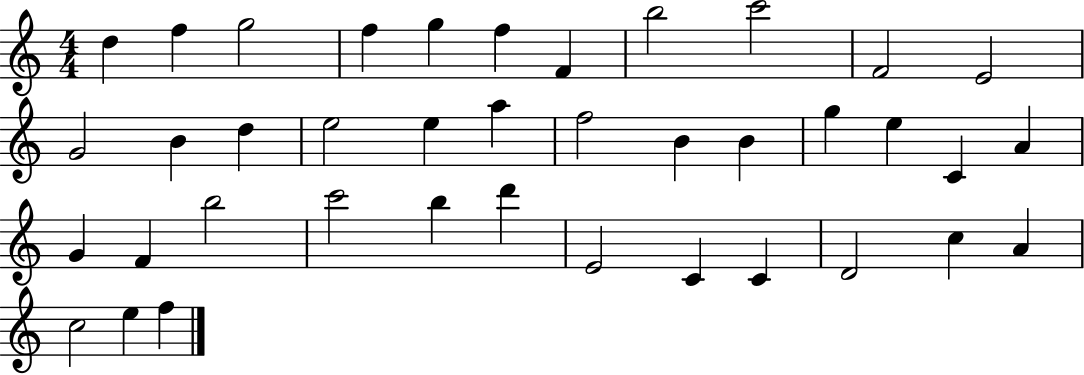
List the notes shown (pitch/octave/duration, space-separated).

D5/q F5/q G5/h F5/q G5/q F5/q F4/q B5/h C6/h F4/h E4/h G4/h B4/q D5/q E5/h E5/q A5/q F5/h B4/q B4/q G5/q E5/q C4/q A4/q G4/q F4/q B5/h C6/h B5/q D6/q E4/h C4/q C4/q D4/h C5/q A4/q C5/h E5/q F5/q